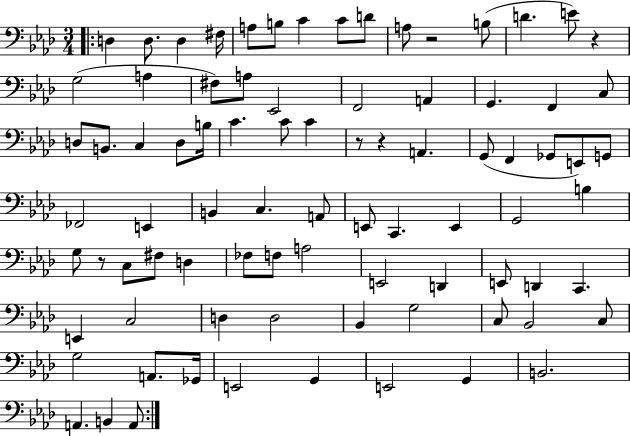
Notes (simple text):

D3/q D3/e. D3/q F#3/s A3/e B3/e C4/q C4/e D4/e A3/e R/h B3/e D4/q. E4/e R/q G3/h A3/q F#3/e A3/e Eb2/h F2/h A2/q G2/q. F2/q C3/e D3/e B2/e. C3/q D3/e B3/s C4/q. C4/e C4/q R/e R/q A2/q. G2/e F2/q Gb2/e E2/e G2/e Fb2/h E2/q B2/q C3/q. A2/e E2/e C2/q. E2/q G2/h B3/q G3/e R/e C3/e F#3/e D3/q Fb3/e F3/e A3/h E2/h D2/q E2/e D2/q C2/q. E2/q C3/h D3/q D3/h Bb2/q G3/h C3/e Bb2/h C3/e G3/h A2/e. Gb2/s E2/h G2/q E2/h G2/q B2/h. A2/q. B2/q A2/e